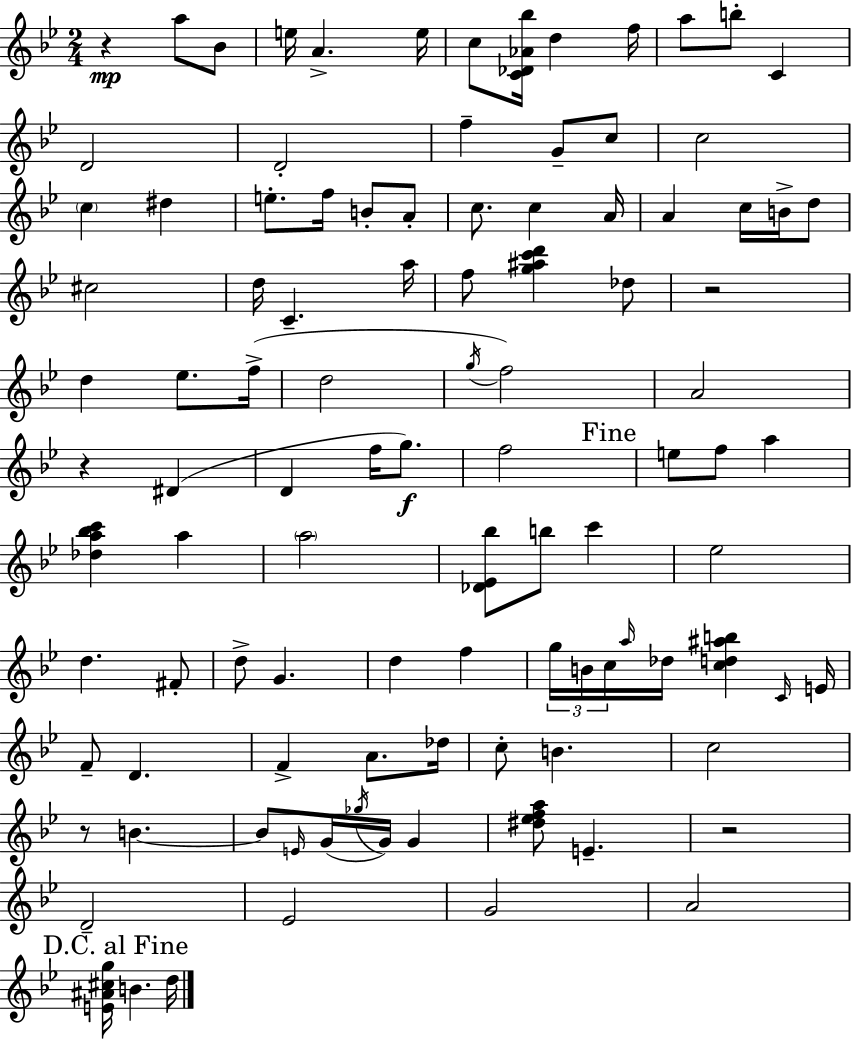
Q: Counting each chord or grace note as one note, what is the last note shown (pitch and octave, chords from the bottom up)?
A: D5